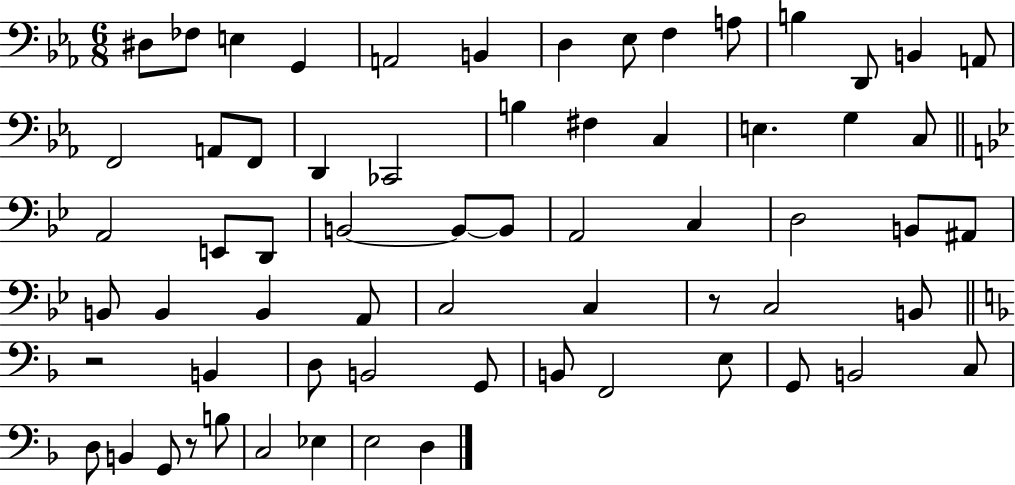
{
  \clef bass
  \numericTimeSignature
  \time 6/8
  \key ees \major
  dis8 fes8 e4 g,4 | a,2 b,4 | d4 ees8 f4 a8 | b4 d,8 b,4 a,8 | \break f,2 a,8 f,8 | d,4 ces,2 | b4 fis4 c4 | e4. g4 c8 | \break \bar "||" \break \key g \minor a,2 e,8 d,8 | b,2~ b,8~ b,8 | a,2 c4 | d2 b,8 ais,8 | \break b,8 b,4 b,4 a,8 | c2 c4 | r8 c2 b,8 | \bar "||" \break \key f \major r2 b,4 | d8 b,2 g,8 | b,8 f,2 e8 | g,8 b,2 c8 | \break d8 b,4 g,8 r8 b8 | c2 ees4 | e2 d4 | \bar "|."
}